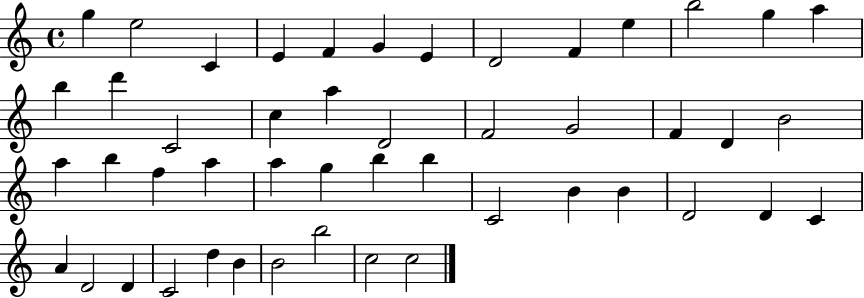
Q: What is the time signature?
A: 4/4